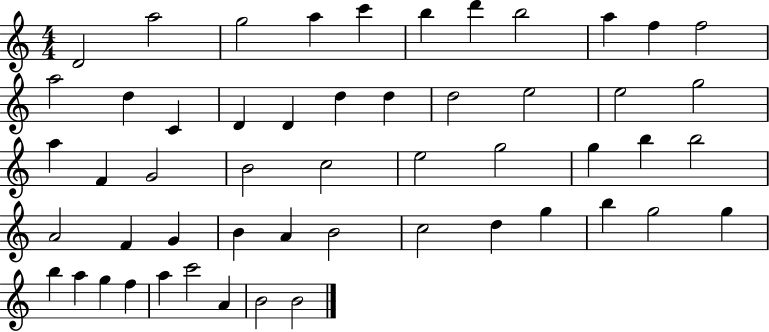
D4/h A5/h G5/h A5/q C6/q B5/q D6/q B5/h A5/q F5/q F5/h A5/h D5/q C4/q D4/q D4/q D5/q D5/q D5/h E5/h E5/h G5/h A5/q F4/q G4/h B4/h C5/h E5/h G5/h G5/q B5/q B5/h A4/h F4/q G4/q B4/q A4/q B4/h C5/h D5/q G5/q B5/q G5/h G5/q B5/q A5/q G5/q F5/q A5/q C6/h A4/q B4/h B4/h